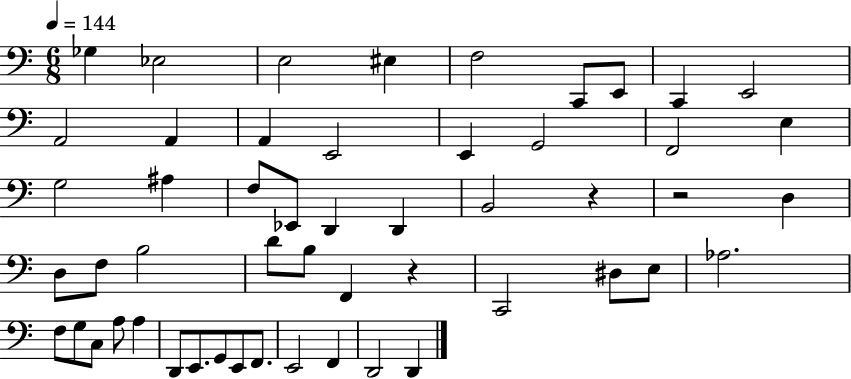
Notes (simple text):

Gb3/q Eb3/h E3/h E#3/q F3/h C2/e E2/e C2/q E2/h A2/h A2/q A2/q E2/h E2/q G2/h F2/h E3/q G3/h A#3/q F3/e Eb2/e D2/q D2/q B2/h R/q R/h D3/q D3/e F3/e B3/h D4/e B3/e F2/q R/q C2/h D#3/e E3/e Ab3/h. F3/e G3/e C3/e A3/e A3/q D2/e E2/e. G2/e E2/e F2/e. E2/h F2/q D2/h D2/q